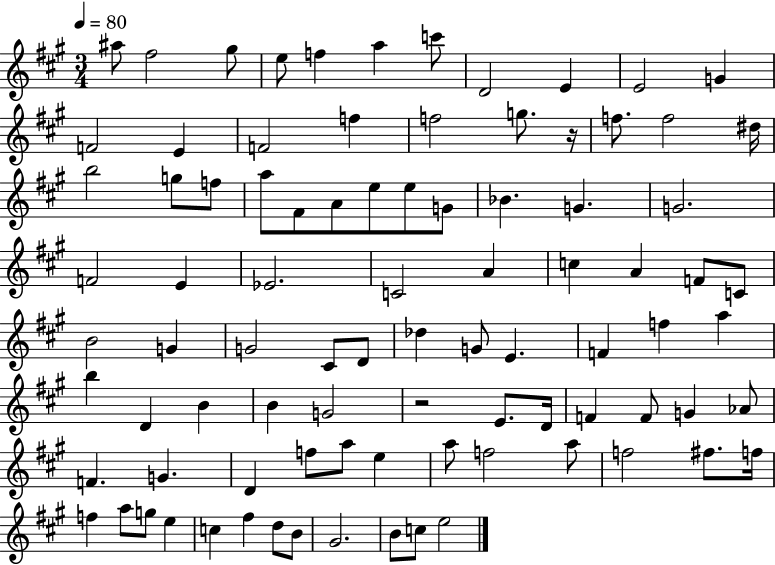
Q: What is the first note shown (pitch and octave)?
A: A#5